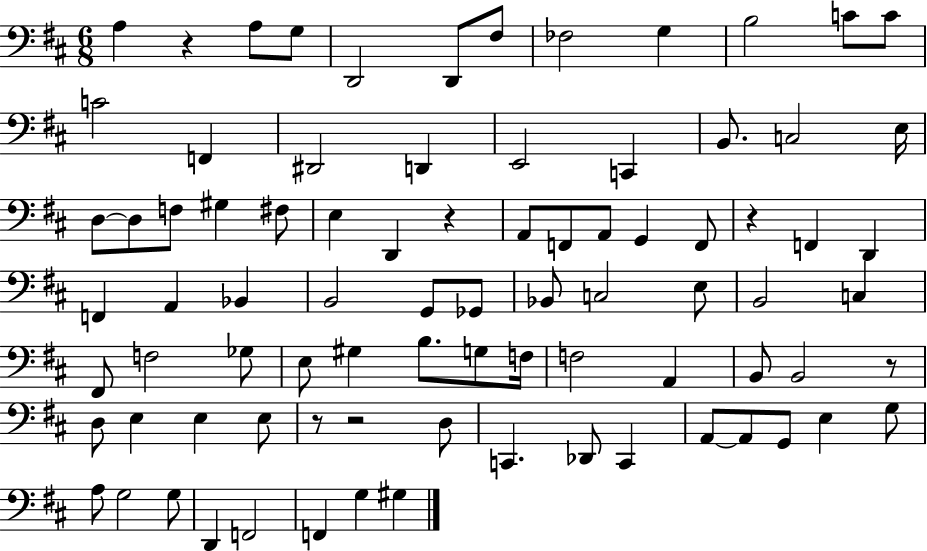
A3/q R/q A3/e G3/e D2/h D2/e F#3/e Fb3/h G3/q B3/h C4/e C4/e C4/h F2/q D#2/h D2/q E2/h C2/q B2/e. C3/h E3/s D3/e D3/e F3/e G#3/q F#3/e E3/q D2/q R/q A2/e F2/e A2/e G2/q F2/e R/q F2/q D2/q F2/q A2/q Bb2/q B2/h G2/e Gb2/e Bb2/e C3/h E3/e B2/h C3/q F#2/e F3/h Gb3/e E3/e G#3/q B3/e. G3/e F3/s F3/h A2/q B2/e B2/h R/e D3/e E3/q E3/q E3/e R/e R/h D3/e C2/q. Db2/e C2/q A2/e A2/e G2/e E3/q G3/e A3/e G3/h G3/e D2/q F2/h F2/q G3/q G#3/q